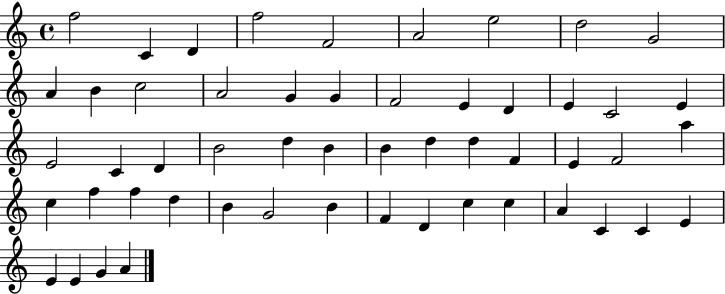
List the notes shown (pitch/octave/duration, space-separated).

F5/h C4/q D4/q F5/h F4/h A4/h E5/h D5/h G4/h A4/q B4/q C5/h A4/h G4/q G4/q F4/h E4/q D4/q E4/q C4/h E4/q E4/h C4/q D4/q B4/h D5/q B4/q B4/q D5/q D5/q F4/q E4/q F4/h A5/q C5/q F5/q F5/q D5/q B4/q G4/h B4/q F4/q D4/q C5/q C5/q A4/q C4/q C4/q E4/q E4/q E4/q G4/q A4/q